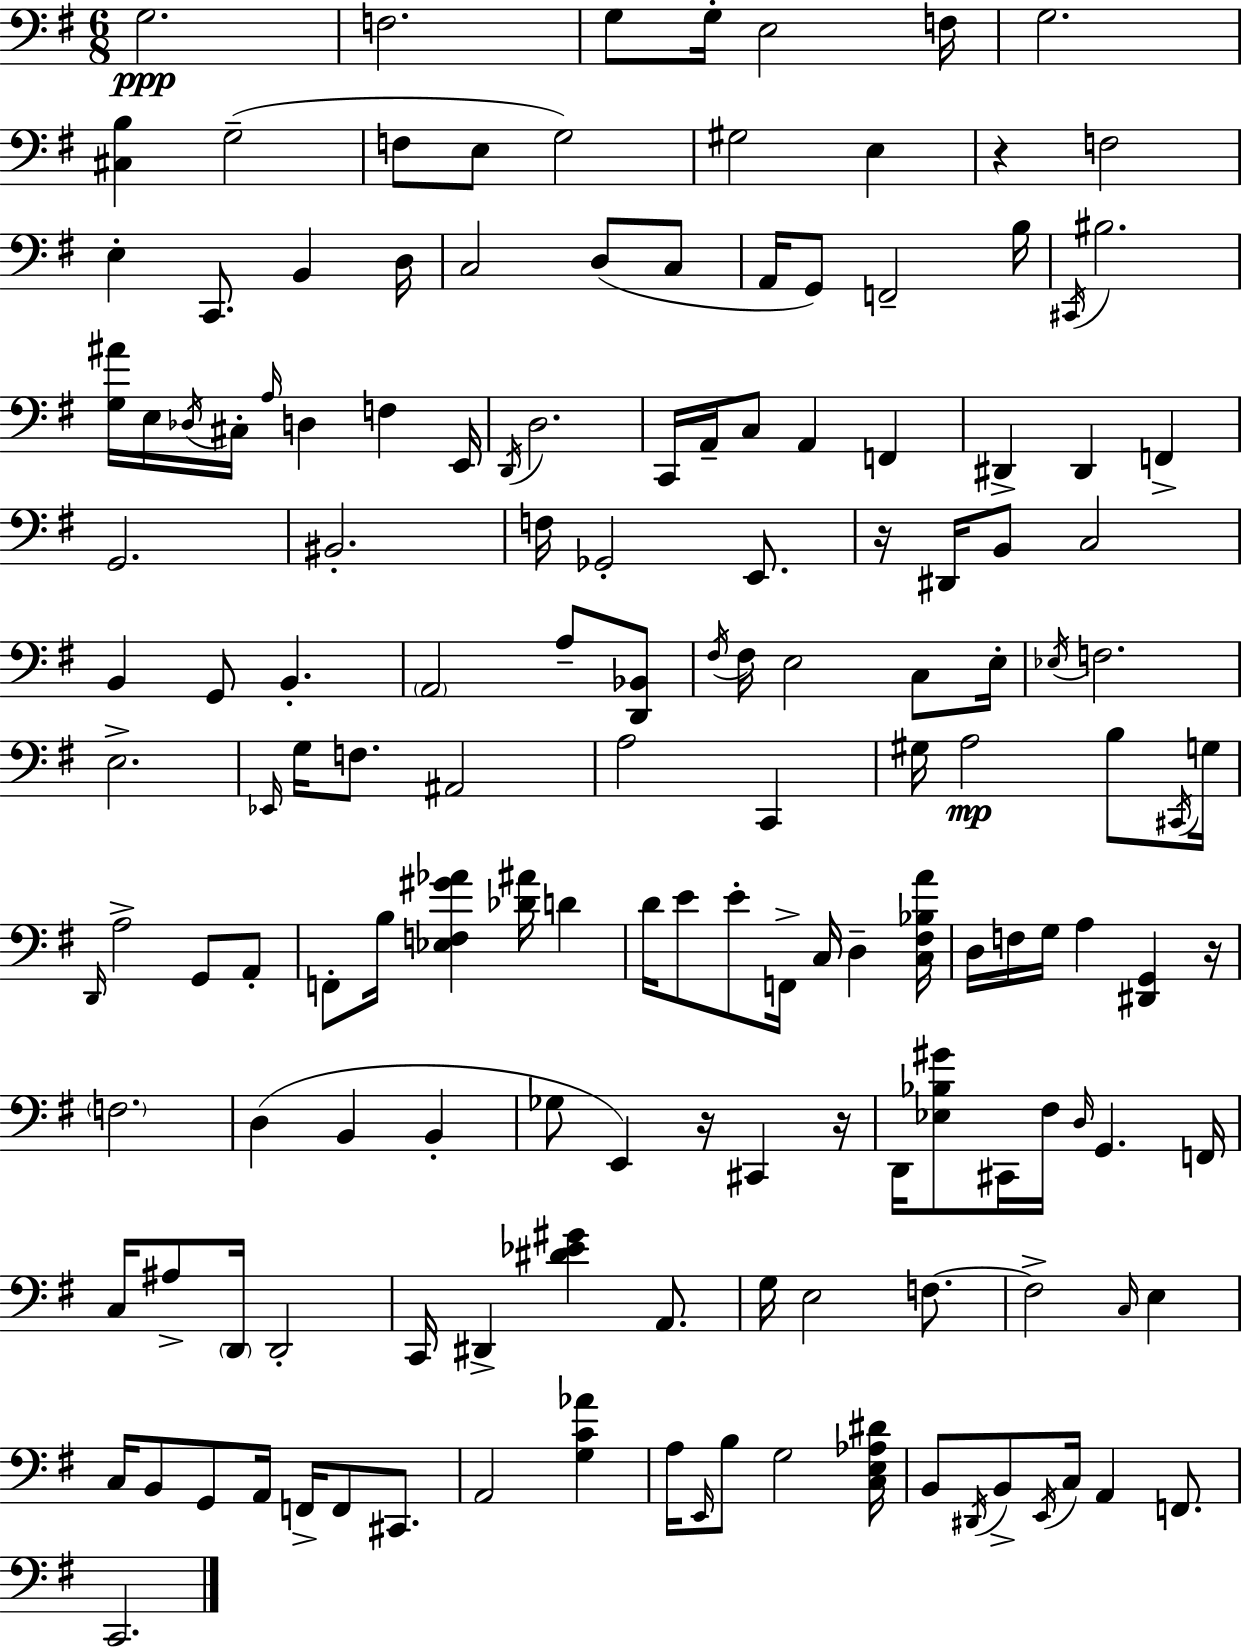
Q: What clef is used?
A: bass